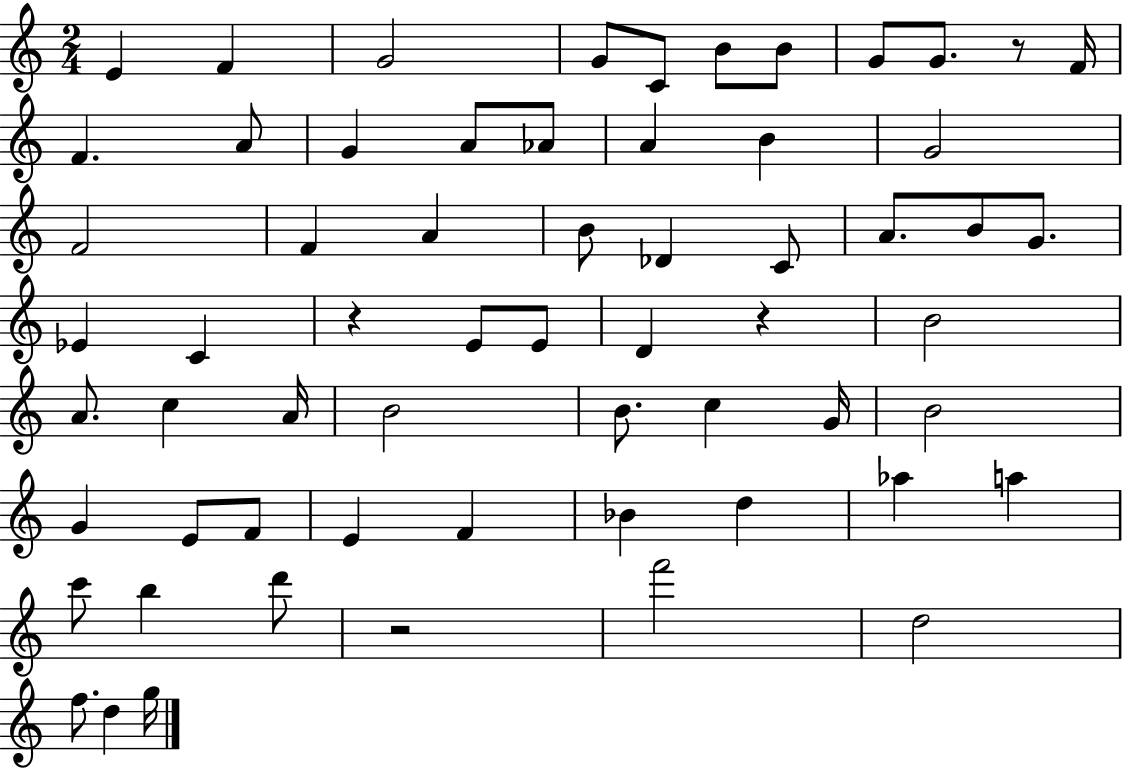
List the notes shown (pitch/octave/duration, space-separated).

E4/q F4/q G4/h G4/e C4/e B4/e B4/e G4/e G4/e. R/e F4/s F4/q. A4/e G4/q A4/e Ab4/e A4/q B4/q G4/h F4/h F4/q A4/q B4/e Db4/q C4/e A4/e. B4/e G4/e. Eb4/q C4/q R/q E4/e E4/e D4/q R/q B4/h A4/e. C5/q A4/s B4/h B4/e. C5/q G4/s B4/h G4/q E4/e F4/e E4/q F4/q Bb4/q D5/q Ab5/q A5/q C6/e B5/q D6/e R/h F6/h D5/h F5/e. D5/q G5/s